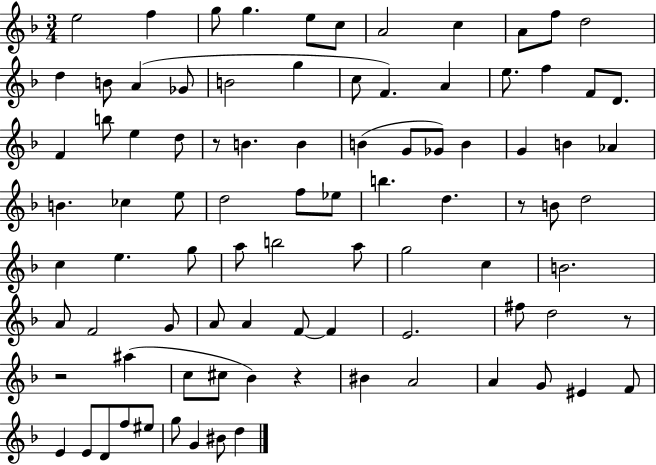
E5/h F5/q G5/e G5/q. E5/e C5/e A4/h C5/q A4/e F5/e D5/h D5/q B4/e A4/q Gb4/e B4/h G5/q C5/e F4/q. A4/q E5/e. F5/q F4/e D4/e. F4/q B5/e E5/q D5/e R/e B4/q. B4/q B4/q G4/e Gb4/e B4/q G4/q B4/q Ab4/q B4/q. Cb5/q E5/e D5/h F5/e Eb5/e B5/q. D5/q. R/e B4/e D5/h C5/q E5/q. G5/e A5/e B5/h A5/e G5/h C5/q B4/h. A4/e F4/h G4/e A4/e A4/q F4/e F4/q E4/h. F#5/e D5/h R/e R/h A#5/q C5/e C#5/e Bb4/q R/q B#4/q A4/h A4/q G4/e E#4/q F4/e E4/q E4/e D4/e F5/e E#5/e G5/e G4/q B#4/e D5/q